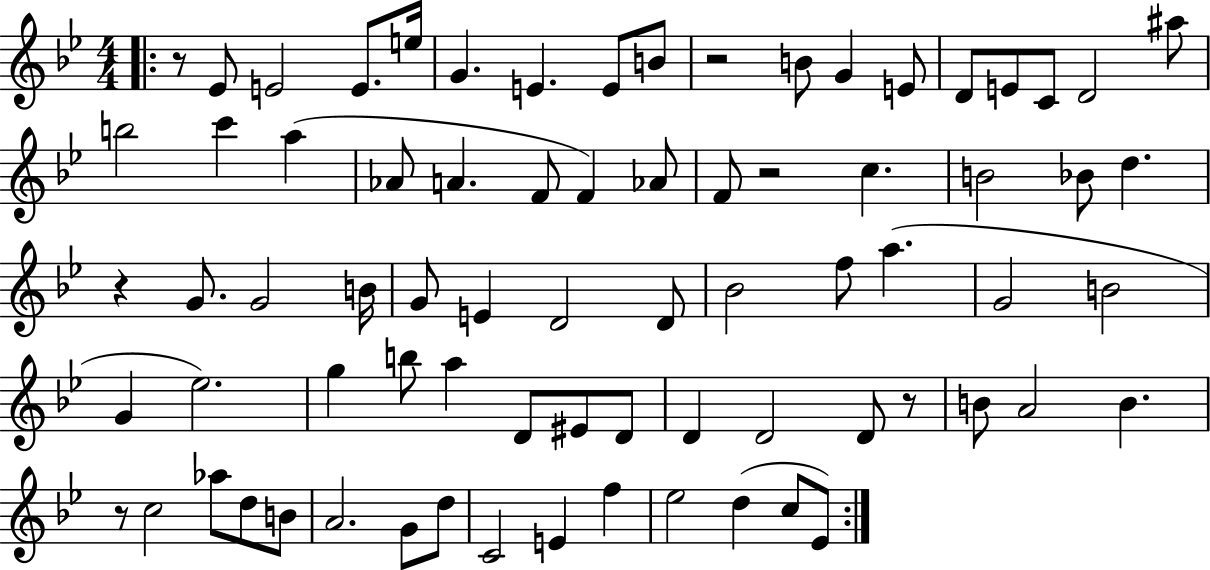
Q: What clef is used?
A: treble